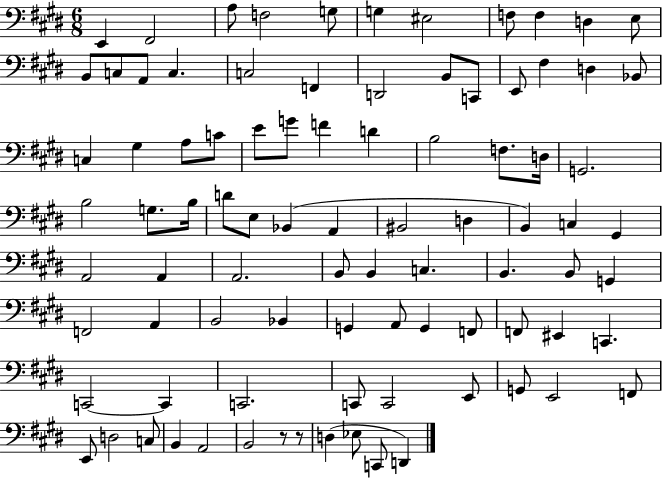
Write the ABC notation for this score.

X:1
T:
M:6/8
L:1/8
K:E clef=bass
E,,2 F,,4 | A, =F,4 =G, | =G,2 ^E,4 | =F, =F,2 =D,2 E, |
B,, =C, A,, =C,3 | =C,4 =F,,2 | =D,,4 B,, =C,, | E,, F,2 =D,2 _B,, |
=C,2 G,2 A, =C | E =G =F2 =D2 | B,4 =F,3/2 =D,/2 | =G,,6 |
B,4 =G,3/2 B,/2 | =D E, (_B,,2 A,,2 | ^B,,4 =D,2 | B,,2) =C,2 G,,2 |
A,,4 A,,2 | A,,6 | B,, B,,2 =C,3 | B,,3 B,, =G,,2 |
=F,,4 A,,2 | B,,4 _B,,2 | =G,,2 A,, =G,,2 =F,, | =F,, ^E,,2 =C,,3 |
=C,,4- =C,,2 | =C,,6 | =C,, =C,,4 E,, | =G,, E,,4 =F,, |
E,, =D,4 =C, | B,,2 A,,4 | B,,4 z z | (=D,2 _E, =C,, =D,,2) |]